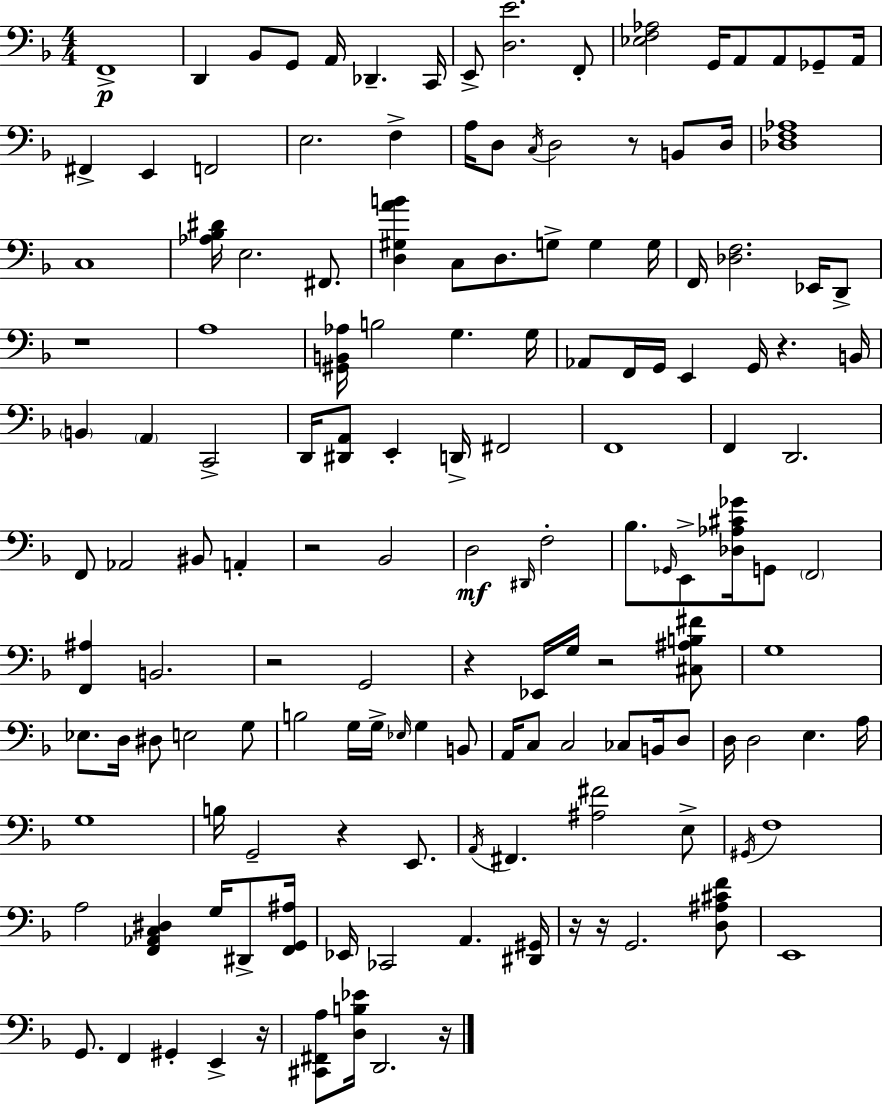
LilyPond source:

{
  \clef bass
  \numericTimeSignature
  \time 4/4
  \key f \major
  f,1->\p | d,4 bes,8 g,8 a,16 des,4.-- c,16 | e,8-> <d e'>2. f,8-. | <ees f aes>2 g,16 a,8 a,8 ges,8-- a,16 | \break fis,4-> e,4 f,2 | e2. f4-> | a16 d8 \acciaccatura { c16 } d2 r8 b,8 d16 | <des f aes>1 | \break c1 | <aes bes dis'>16 e2. fis,8. | <d gis a' b'>4 c8 d8. g8-> g4 g16 | f,16 <des f>2. ees,16 d,8-> | \break r1 | a1 | <gis, b, aes>16 b2 g4. g16 | aes,8 f,16 g,16 e,4 g,16 r4. b,16 | \break \parenthesize b,4 \parenthesize a,4 c,2-> | d,16 <dis, a,>8 e,4-. d,16-> fis,2 | f,1 | f,4 d,2. | \break f,8 aes,2 bis,8 a,4-. | r2 bes,2 | d2\mf \grace { dis,16 } f2-. | bes8. \grace { ges,16 } e,8-> <des aes cis' ges'>16 g,8 \parenthesize f,2 | \break <f, ais>4 b,2. | r2 g,2 | r4 ees,16 g16 r2 <cis ais b fis'>8 | g1 | \break ees8. d16 dis8 e2 g8 | b2 g16 g16-> \grace { ees16 } g4 b,8 | a,16 c8 c2 ces8 b,16 d8 | d16 d2 e4. a16 | \break g1 | b16 g,2-- r4 e,8. | \acciaccatura { a,16 } fis,4. <ais fis'>2 e8-> | \acciaccatura { gis,16 } f1 | \break a2 <f, aes, c dis>4 g16 dis,8-> <f, g, ais>16 | ees,16 ces,2 a,4. <dis, gis,>16 | r16 r16 g,2. <d ais cis' f'>8 | e,1 | \break g,8. f,4 gis,4-. e,4-> r16 | <cis, fis, a>8 <d b ees'>16 d,2. r16 | \bar "|."
}